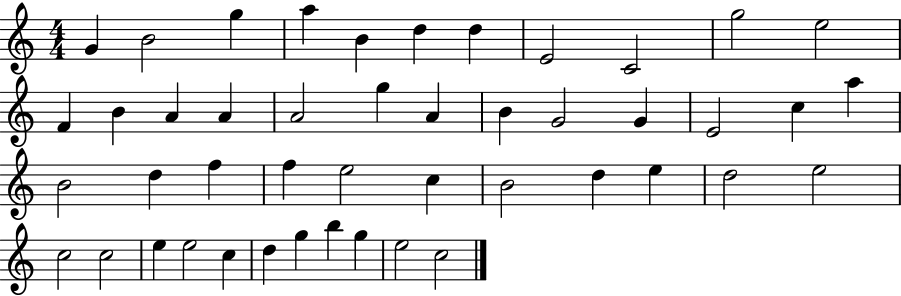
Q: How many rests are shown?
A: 0